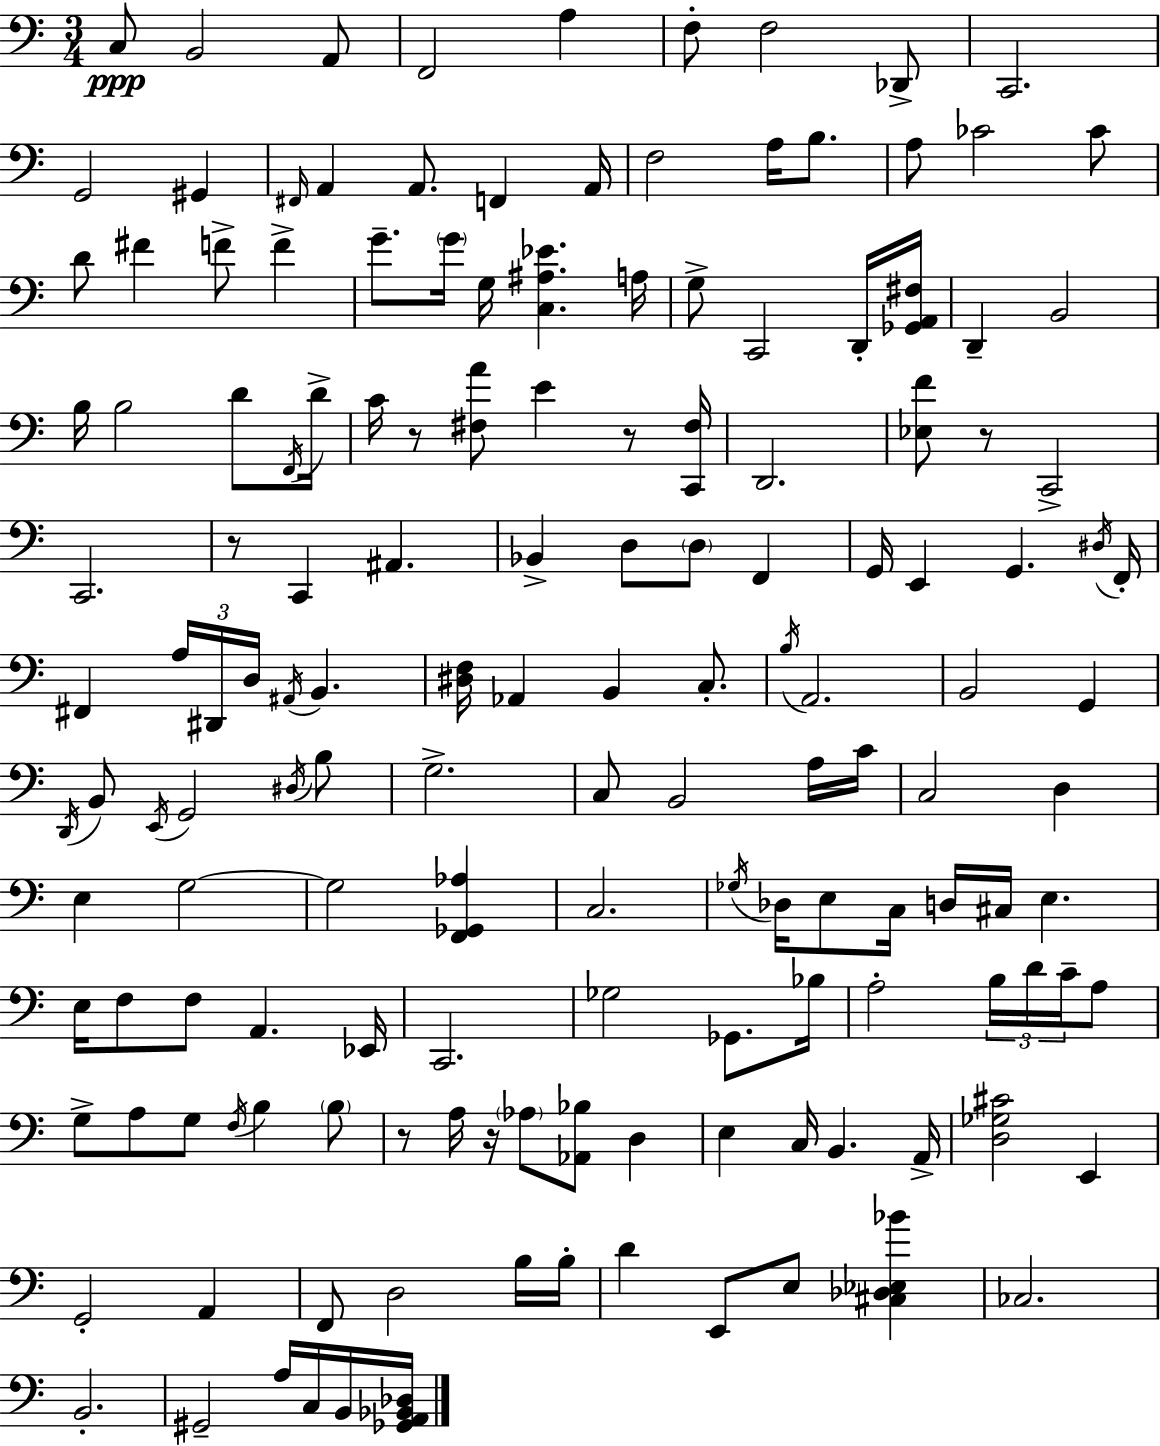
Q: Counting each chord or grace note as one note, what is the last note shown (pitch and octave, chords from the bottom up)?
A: [Gb2,A2,Bb2,Db3]